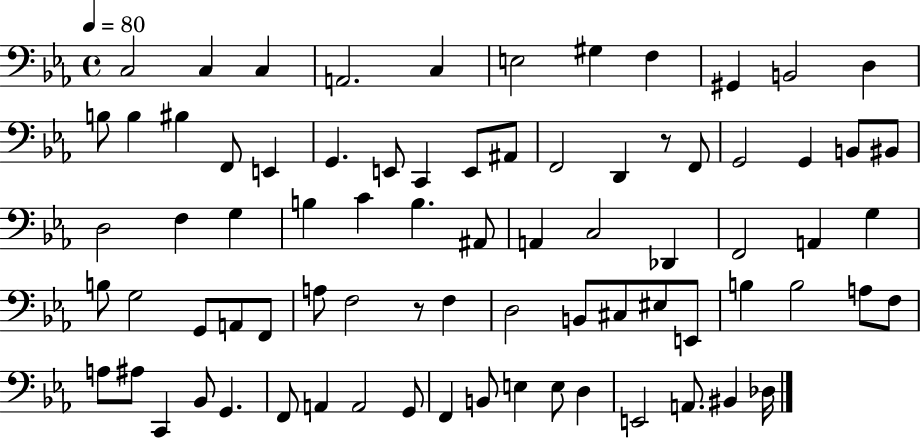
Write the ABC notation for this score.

X:1
T:
M:C
L:1/8
Q:1/4=80
K:Eb clef=bass
C,4 C,2 C,2 | =A,,6 C,2 | =E,4 ^G,2 F,2 | ^G,,2 =B,,4 D,2 |
=B, =B,2 ^B,2 F,, =E,,2 | G,,3 =E,, C,,2 =E,, ^A,, | F,,4 D,,2 z F,, | G,,4 G,,2 =B,, ^B,, |
D,4 F,2 G,2 | =B,2 C2 =B,3 ^A,, | =A,,2 C,4 _D,,2 | F,,4 =A,,2 G,2 |
=B, G,4 G,, =A,, F,, | =A, F,4 z F,2 | D,4 =B,, ^C, ^E, =E,, | =B,2 =B,4 =A, F, |
=A, ^A, C,,2 B,, G,,3 | F,, =A,,2 =A,,4 G,, | F,,2 =B,, =E,2 =E, D,2 | =E,,4 =A,,3/2 ^B,,2 _D,/2 |]